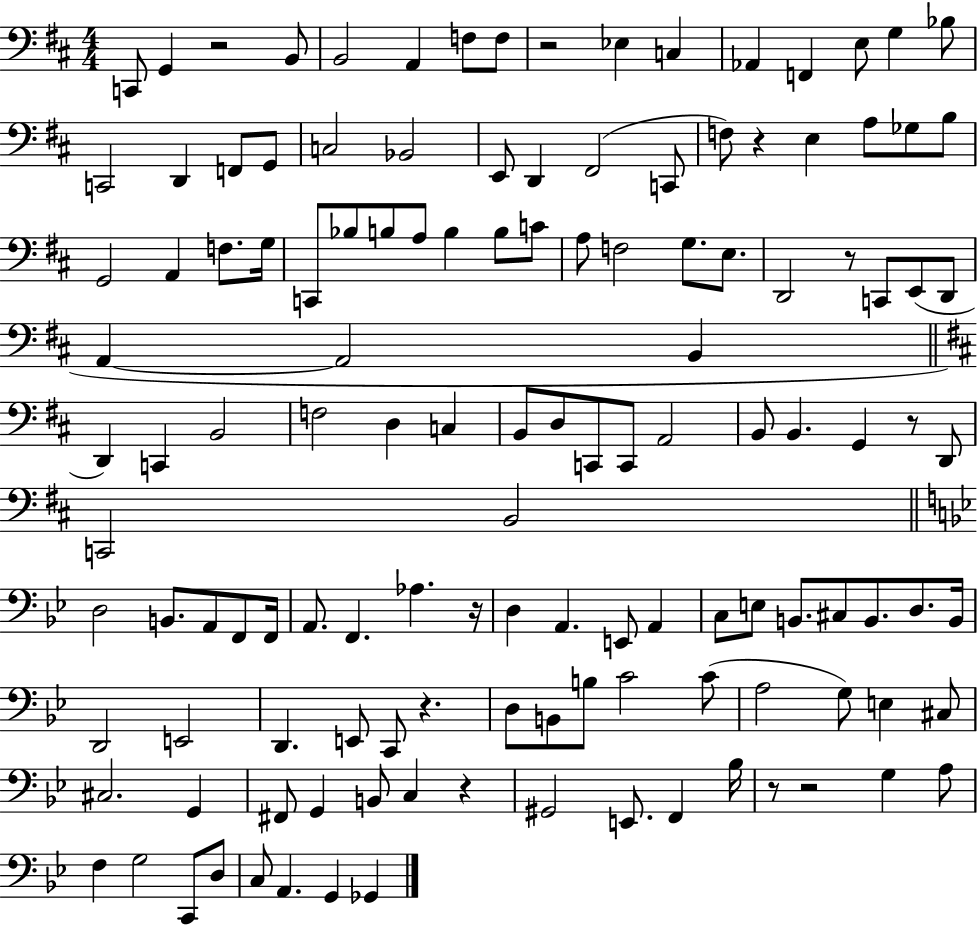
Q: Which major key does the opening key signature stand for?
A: D major